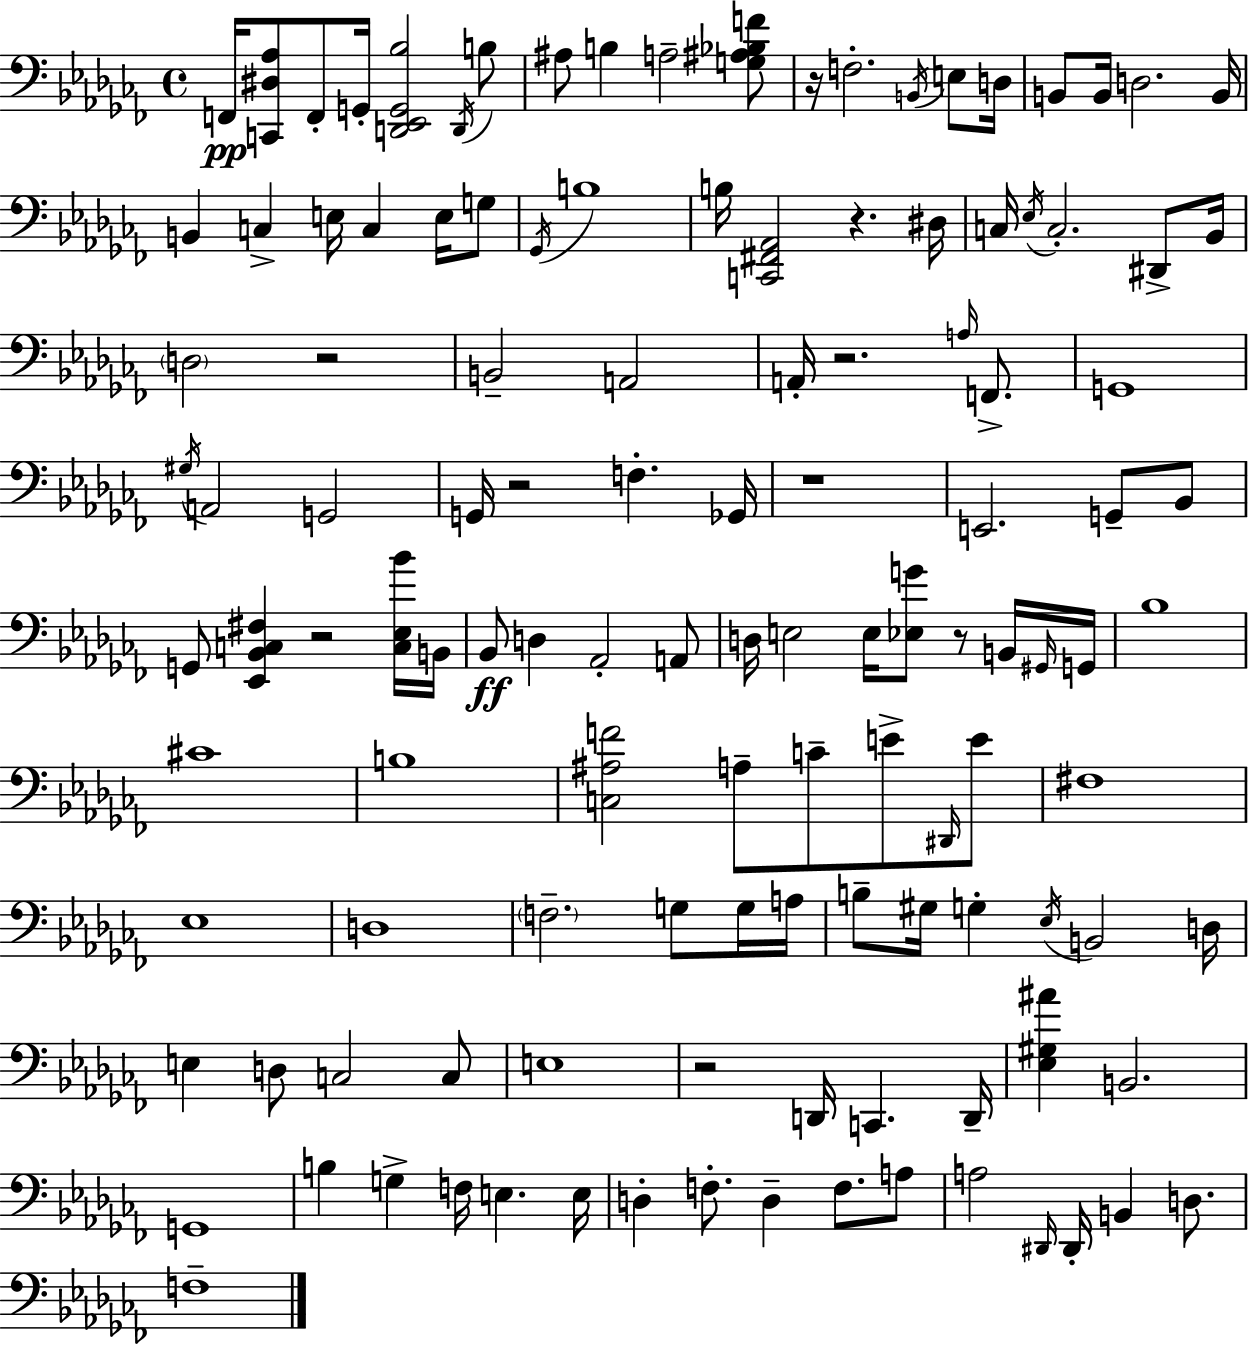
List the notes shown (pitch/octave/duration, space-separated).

F2/s [C2,D#3,Ab3]/e F2/e G2/s [D2,Eb2,G2,Bb3]/h {D2/s} B3/e A#3/e B3/q A3/h [G3,A#3,Bb3,F4]/e R/s F3/h. {B2/s} E3/e D3/s B2/e B2/s D3/h. B2/s B2/q C3/q E3/s C3/q E3/s G3/e {Gb2/s} B3/w B3/s [C2,F#2,Ab2]/h R/q. D#3/s C3/s {Eb3/s} C3/h. D#2/e Bb2/s D3/h R/h B2/h A2/h A2/s R/h. {A3/s} F2/e. G2/w {G#3/s} A2/h G2/h G2/s R/h F3/q. Gb2/s R/w E2/h. G2/e Bb2/e G2/e [Eb2,Bb2,C3,F#3]/q R/h [C3,Eb3,Bb4]/s B2/s Bb2/e D3/q Ab2/h A2/e D3/s E3/h E3/s [Eb3,G4]/e R/e B2/s {G#2/s} G2/s Bb3/w C#4/w B3/w [C3,A#3,F4]/h A3/e C4/e E4/e {D#2/s} E4/e F#3/w Eb3/w D3/w F3/h. G3/e G3/s A3/s B3/e G#3/s G3/q {Eb3/s} B2/h D3/s E3/q D3/e C3/h C3/e E3/w R/h D2/s C2/q. D2/s [Eb3,G#3,A#4]/q B2/h. G2/w B3/q G3/q F3/s E3/q. E3/s D3/q F3/e. D3/q F3/e. A3/e A3/h {D#2/s} D#2/s B2/q D3/e. F3/w